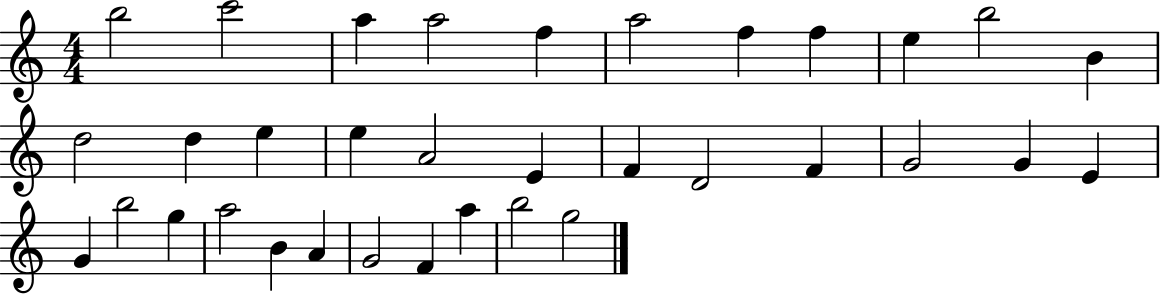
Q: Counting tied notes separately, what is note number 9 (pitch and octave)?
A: E5